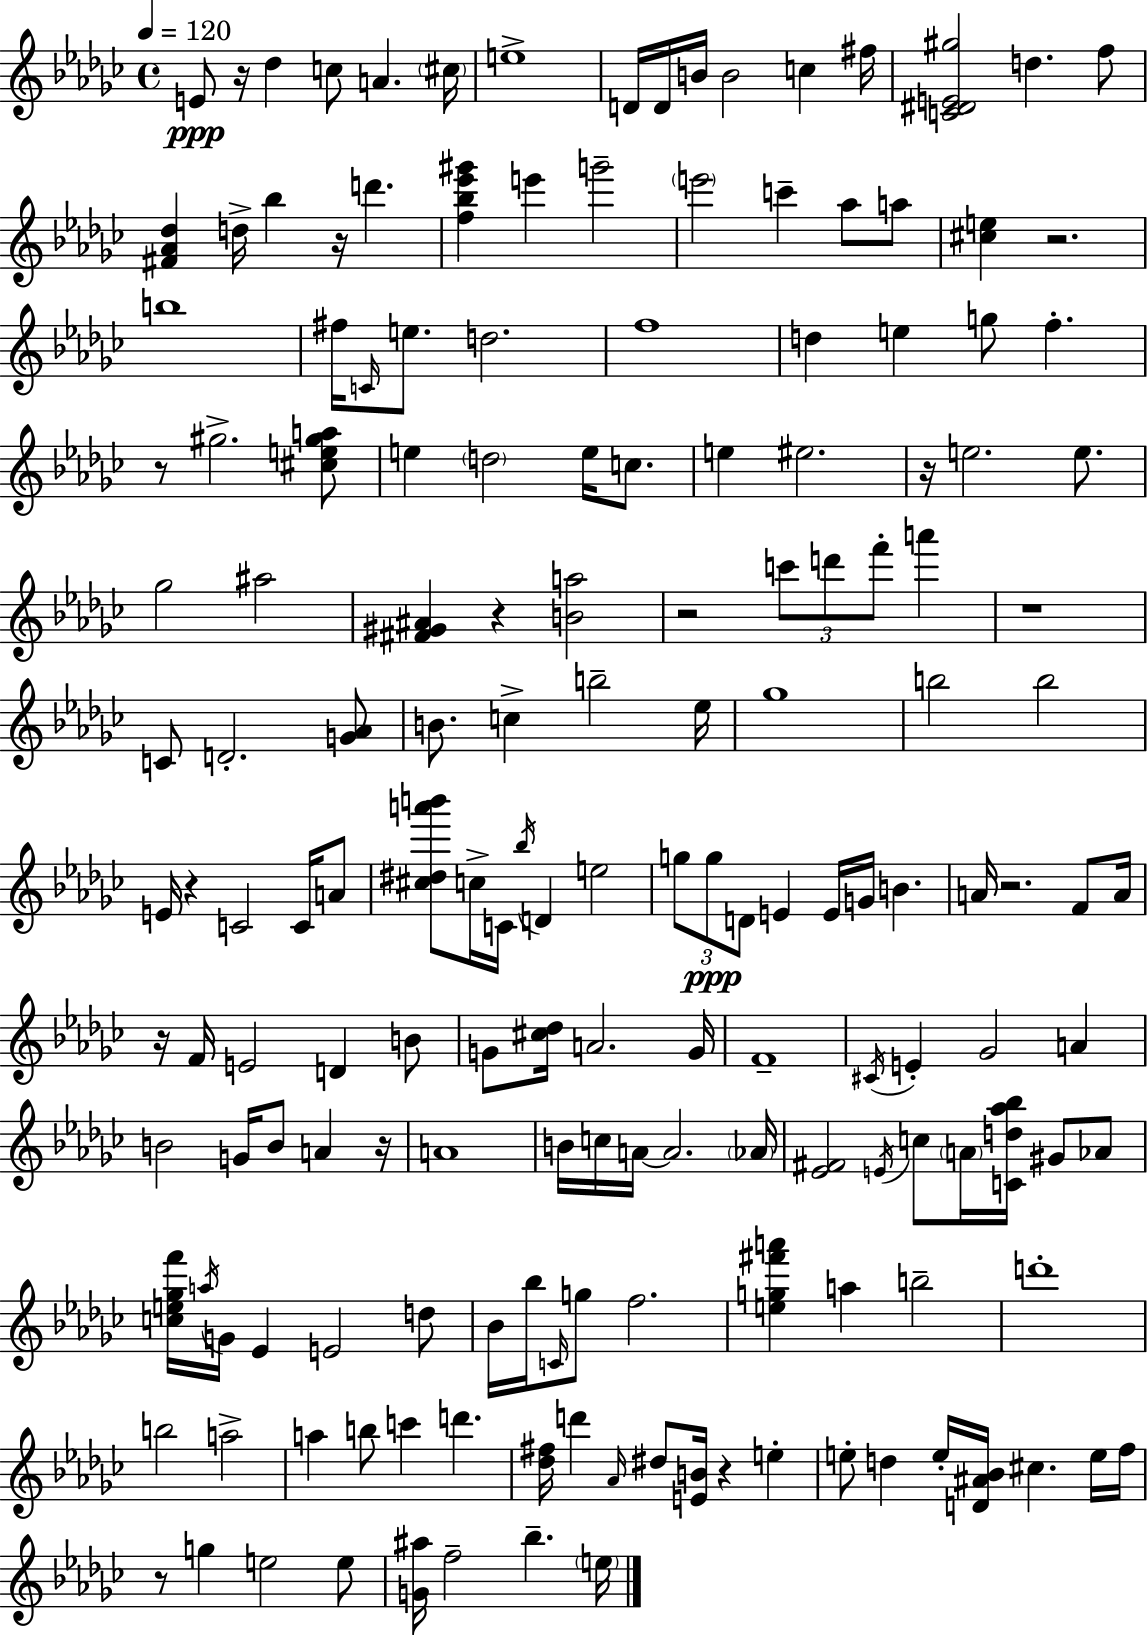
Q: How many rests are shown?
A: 14